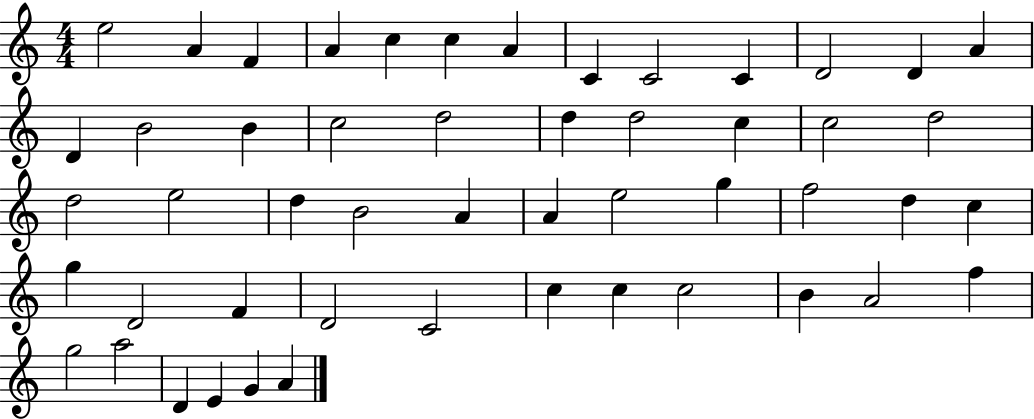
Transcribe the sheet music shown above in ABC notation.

X:1
T:
M:4/4
L:1/8
K:C
e4 A2 F2 | A2 c2 c2 A2 | C2 C4 C2 | D4 D2 A2 |
D2 B4 B2 | c4 d4 | d2 d4 c2 | c4 d4 |
d4 e4 | d2 B4 A2 | A2 e4 g2 | f4 d2 c2 |
g2 D4 F2 | D4 C4 | c2 c2 c4 | B2 A4 f2 |
g4 a4 | D2 E2 G2 A2 |]